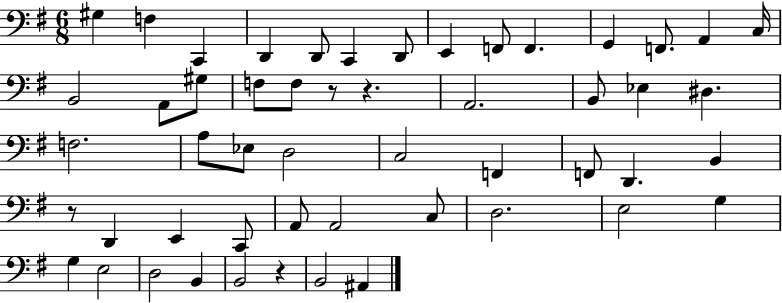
G#3/q F3/q C2/q D2/q D2/e C2/q D2/e E2/q F2/e F2/q. G2/q F2/e. A2/q C3/s B2/h A2/e G#3/e F3/e F3/e R/e R/q. A2/h. B2/e Eb3/q D#3/q. F3/h. A3/e Eb3/e D3/h C3/h F2/q F2/e D2/q. B2/q R/e D2/q E2/q C2/e A2/e A2/h C3/e D3/h. E3/h G3/q G3/q E3/h D3/h B2/q B2/h R/q B2/h A#2/q